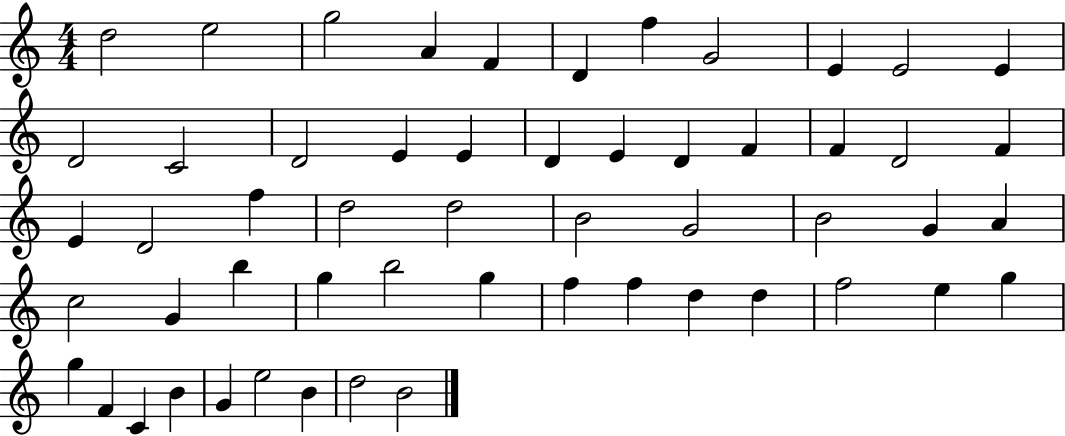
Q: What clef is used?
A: treble